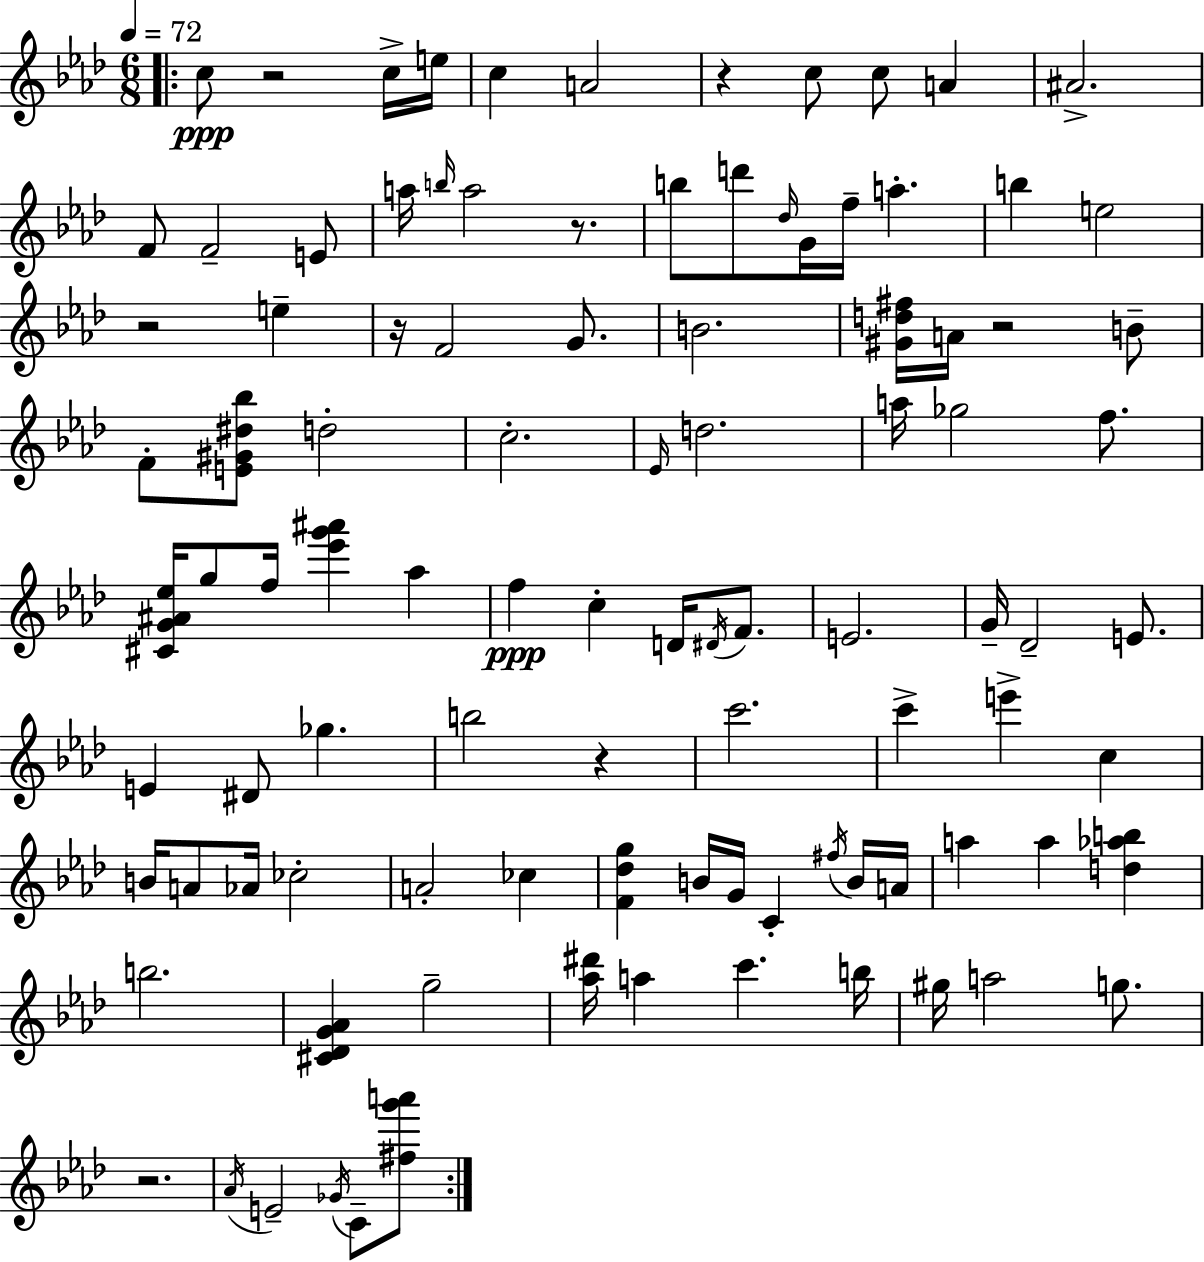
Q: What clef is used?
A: treble